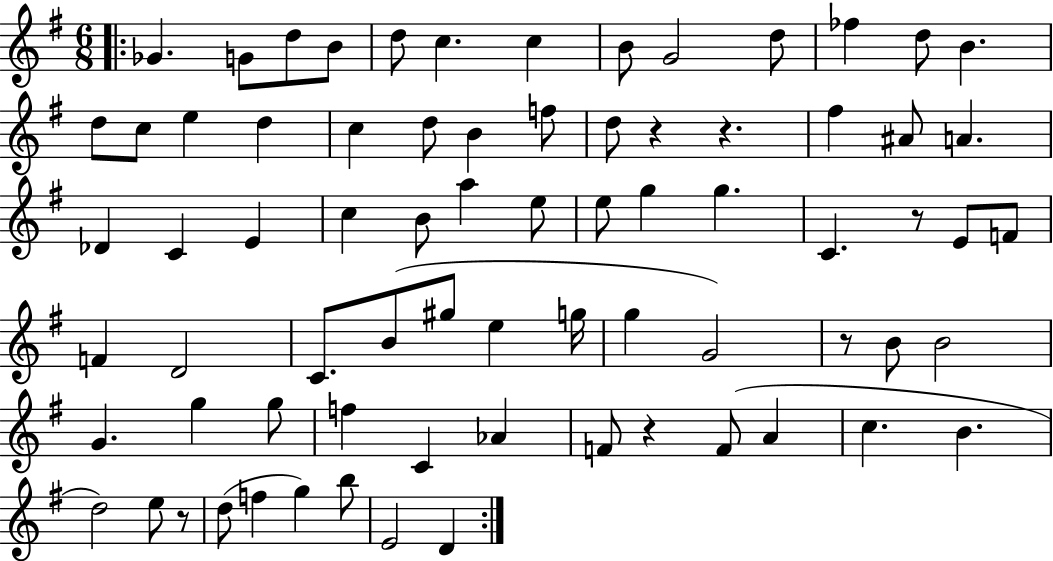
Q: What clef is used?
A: treble